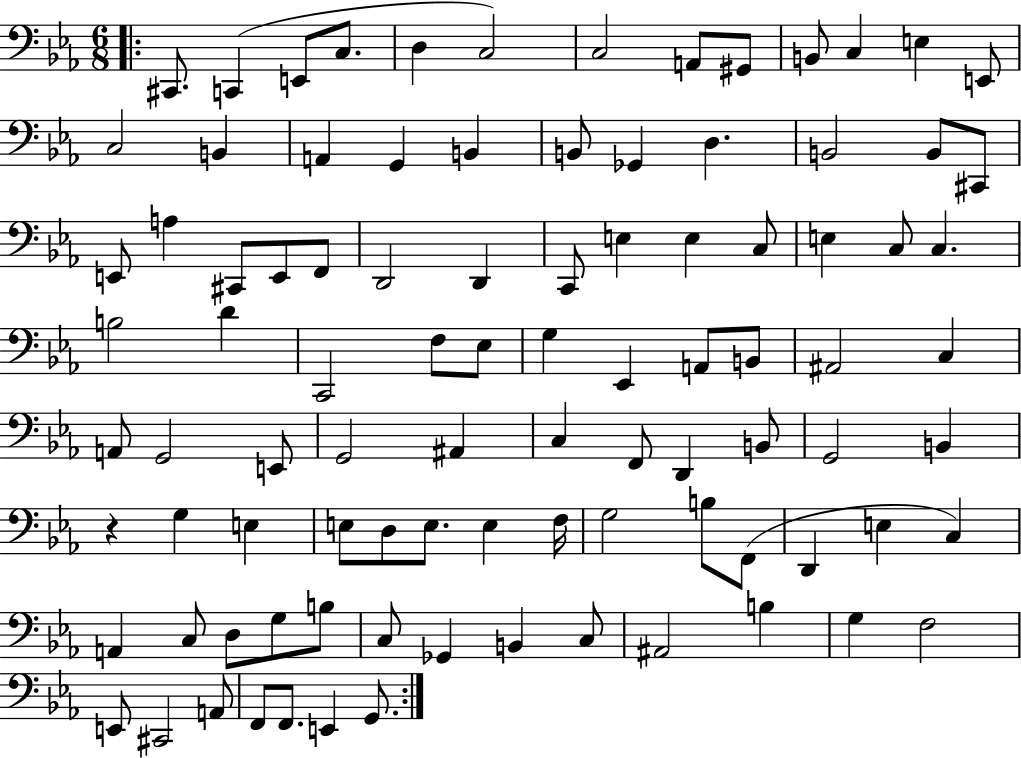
C#2/e. C2/q E2/e C3/e. D3/q C3/h C3/h A2/e G#2/e B2/e C3/q E3/q E2/e C3/h B2/q A2/q G2/q B2/q B2/e Gb2/q D3/q. B2/h B2/e C#2/e E2/e A3/q C#2/e E2/e F2/e D2/h D2/q C2/e E3/q E3/q C3/e E3/q C3/e C3/q. B3/h D4/q C2/h F3/e Eb3/e G3/q Eb2/q A2/e B2/e A#2/h C3/q A2/e G2/h E2/e G2/h A#2/q C3/q F2/e D2/q B2/e G2/h B2/q R/q G3/q E3/q E3/e D3/e E3/e. E3/q F3/s G3/h B3/e F2/e D2/q E3/q C3/q A2/q C3/e D3/e G3/e B3/e C3/e Gb2/q B2/q C3/e A#2/h B3/q G3/q F3/h E2/e C#2/h A2/e F2/e F2/e. E2/q G2/e.